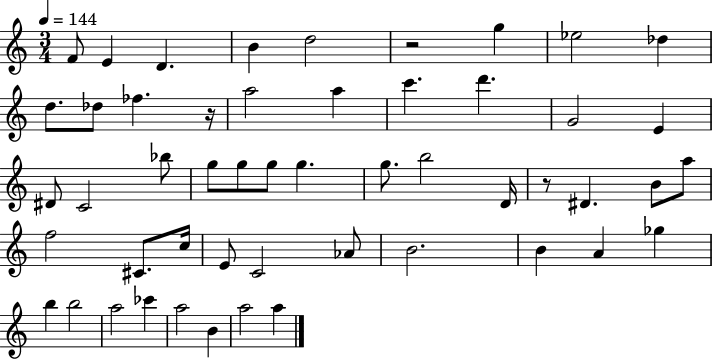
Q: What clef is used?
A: treble